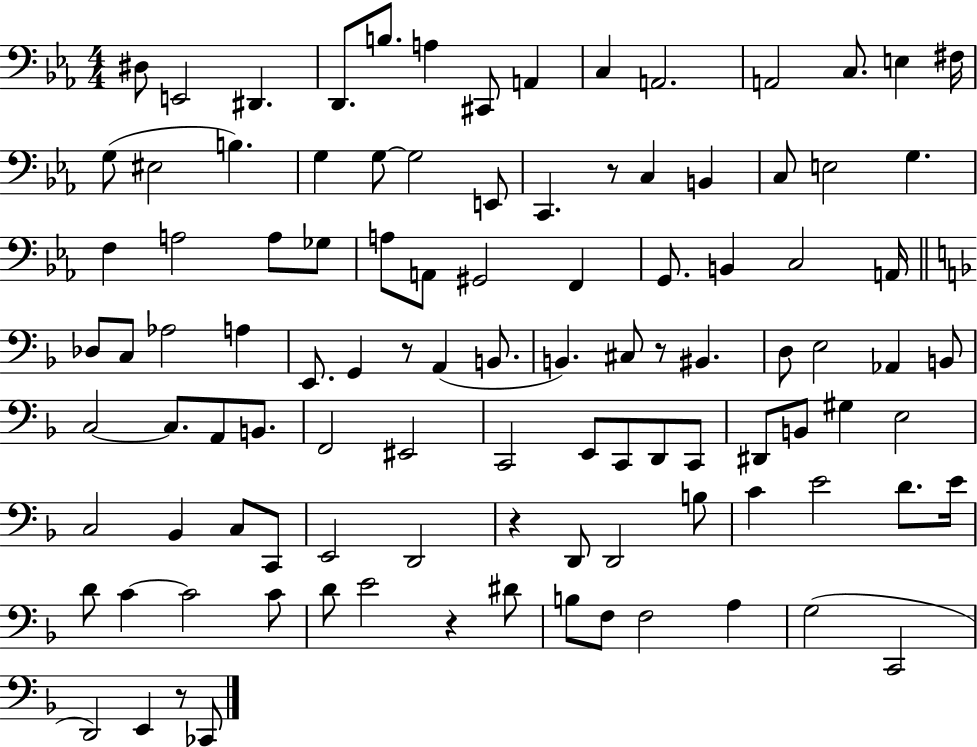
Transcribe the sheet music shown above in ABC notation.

X:1
T:
M:4/4
L:1/8
K:Eb clef=bass
^D, =E,,4 ^D,,3 | D,,3/2 =B,3/2 =A,2 ^C,, =A,,2 | C,2 =A,,6 | =A,,4 C,3/2 =E,2 ^F,/2 |
(G, ^E,4 =B,3) | G,2 G,- G,4 =E,, | C,,3 z C,2 =B,,2 | C, =E,4 G,3 |
F,2 =A,4 =A, _G, | =A, =A,, ^G,,4 F,,2 | G,,3/2 =B,,2 C,4 =A,,/2 ||
K:F clef=bass
_D, C, _A,4 =A,2 | E,,3/2 G,,2 z (A,,2 =B,,3/2 | =B,,3) ^C, z ^B,,3 | D, E,4 _A,,2 =B,, |
C,4- C,3/2 A,, =B,,3/2 | F,,4 ^E,,4 | C,,4 E,, C,, D,, C,, | ^D,, =B,, ^G,2 E,4 |
C,4 B,,2 C, C,, | E,,4 D,,4 | z2 D,, D,,4 =B, | C2 E4 D3/2 E/2 |
D C2- C4 C | D E4 z2 ^D | =B, F, F,4 A,2 | (G,4 C,,4 |
D,,4) E,,2 z _C,, |]